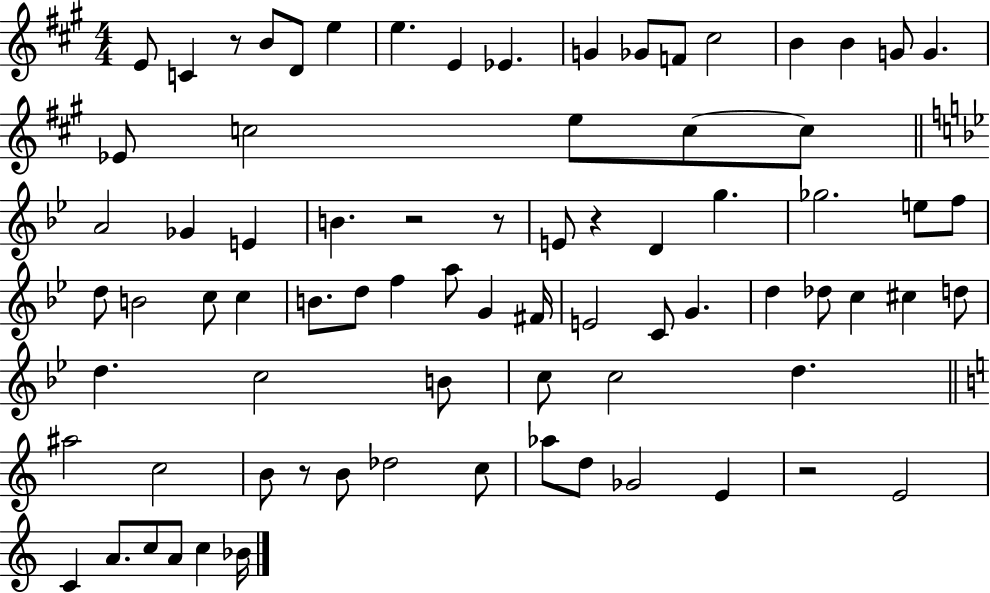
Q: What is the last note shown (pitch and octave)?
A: Bb4